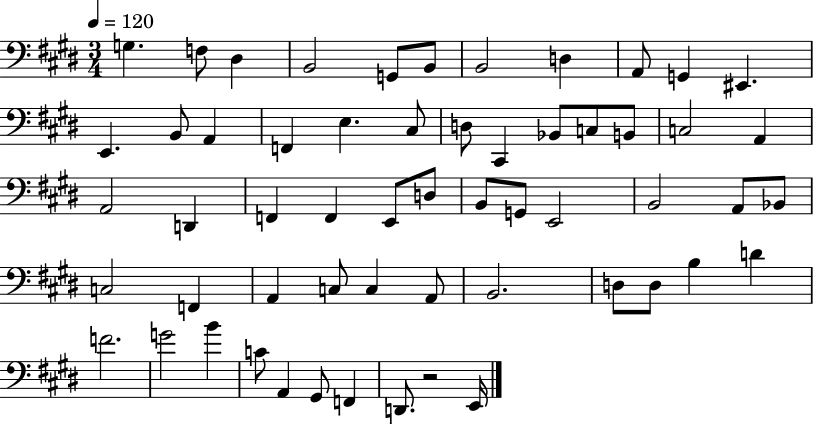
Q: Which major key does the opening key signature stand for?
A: E major